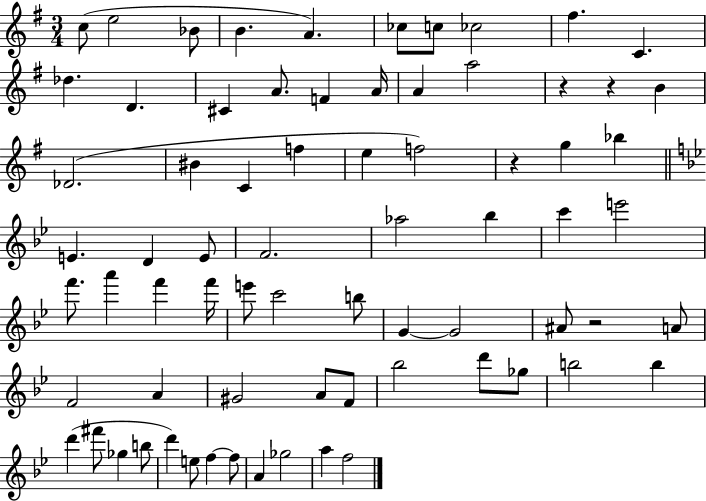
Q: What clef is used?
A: treble